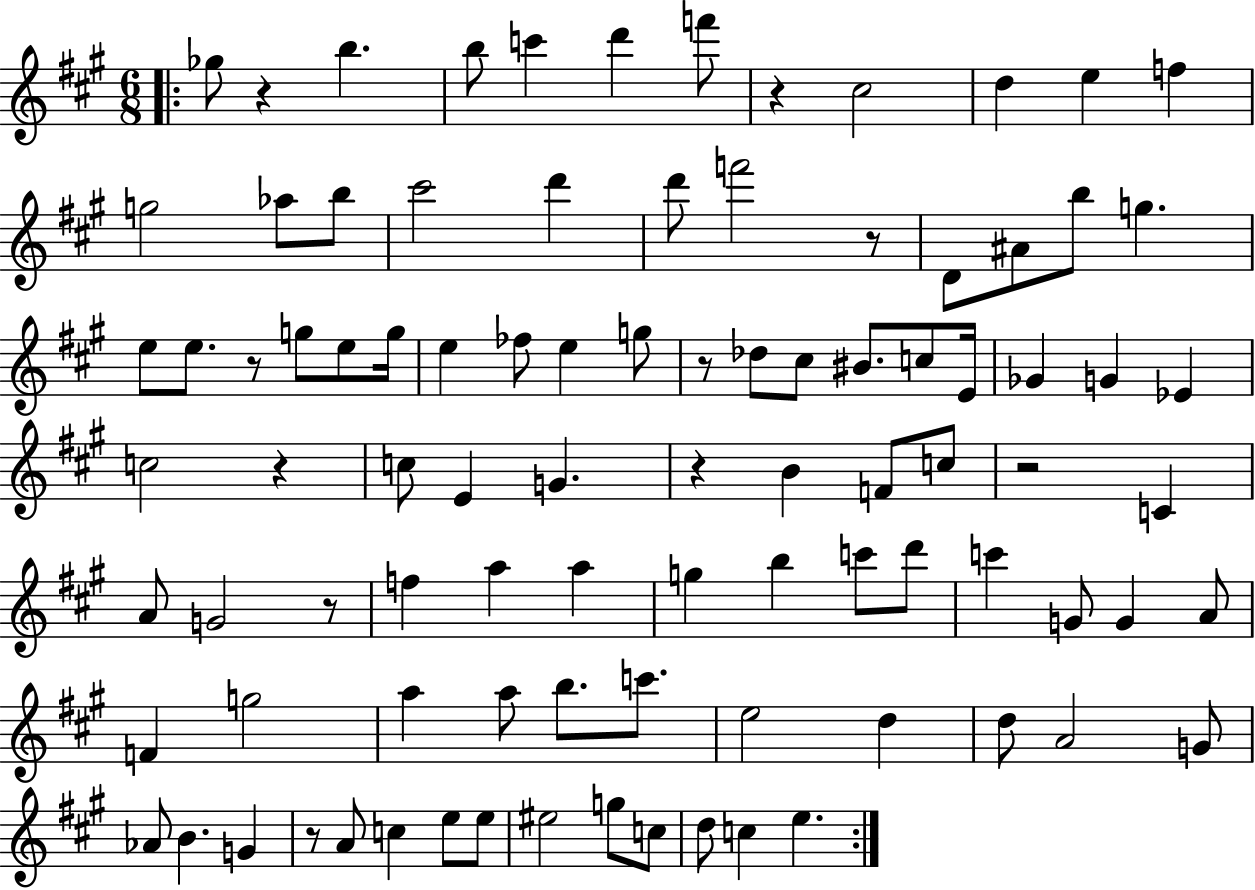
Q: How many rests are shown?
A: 10